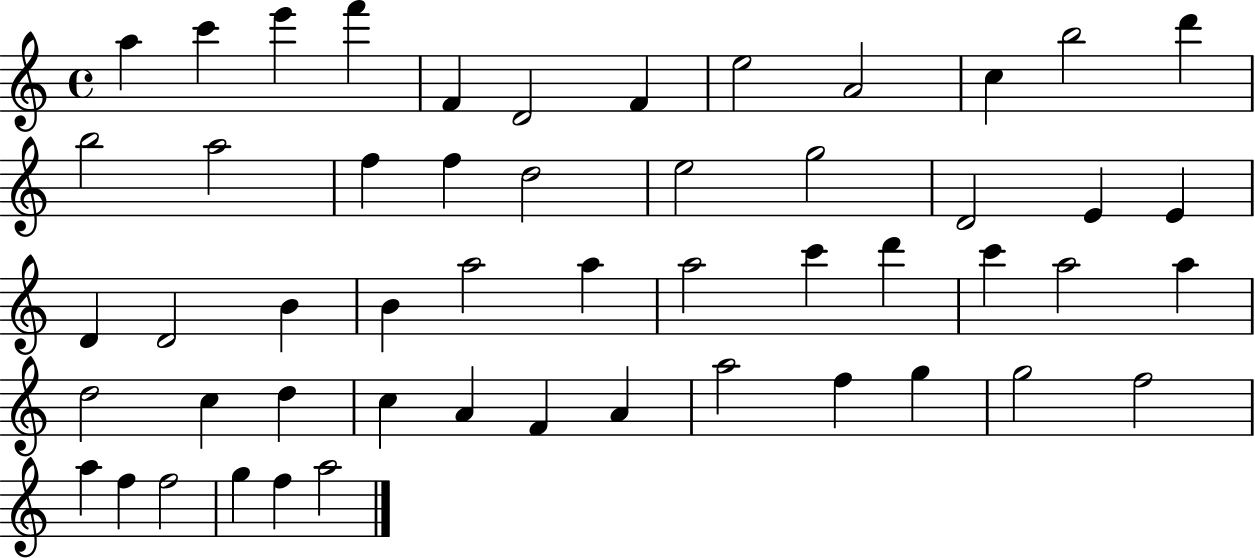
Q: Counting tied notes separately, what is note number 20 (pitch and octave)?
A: D4